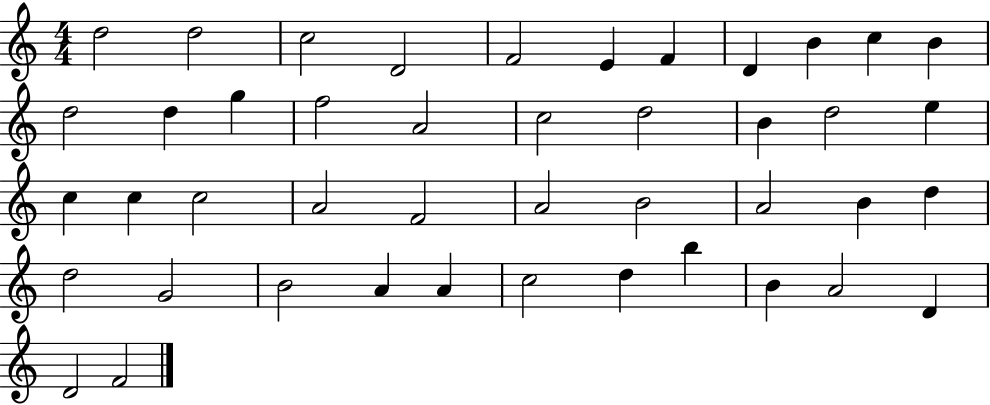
D5/h D5/h C5/h D4/h F4/h E4/q F4/q D4/q B4/q C5/q B4/q D5/h D5/q G5/q F5/h A4/h C5/h D5/h B4/q D5/h E5/q C5/q C5/q C5/h A4/h F4/h A4/h B4/h A4/h B4/q D5/q D5/h G4/h B4/h A4/q A4/q C5/h D5/q B5/q B4/q A4/h D4/q D4/h F4/h